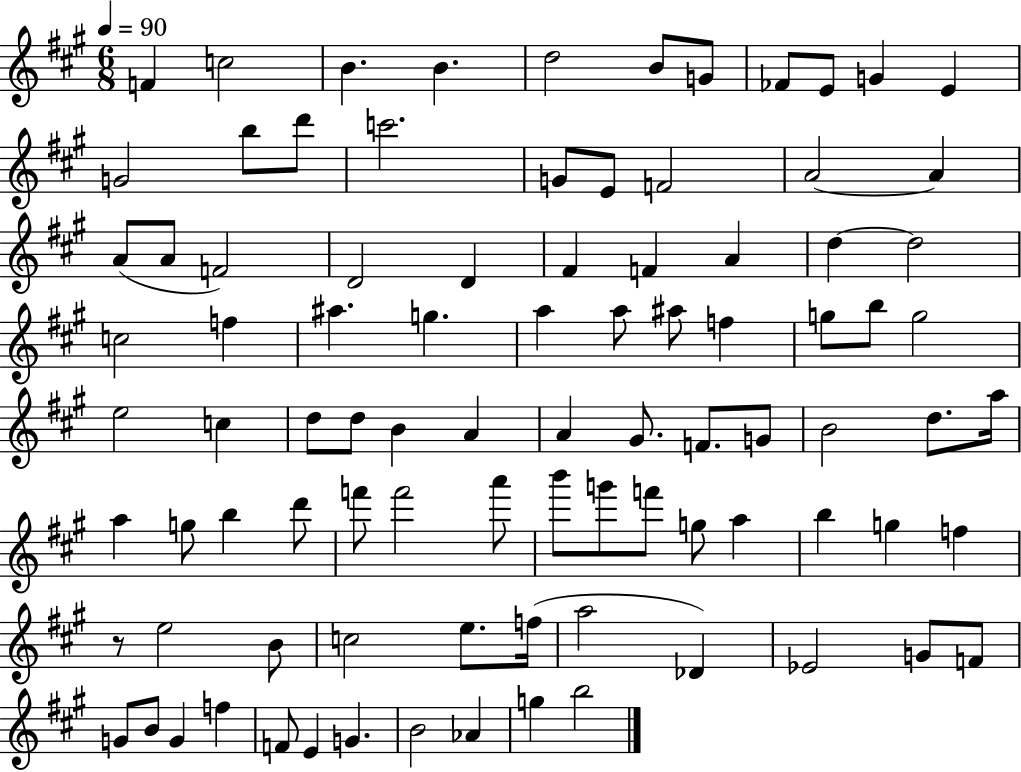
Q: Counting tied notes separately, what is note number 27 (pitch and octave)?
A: F4